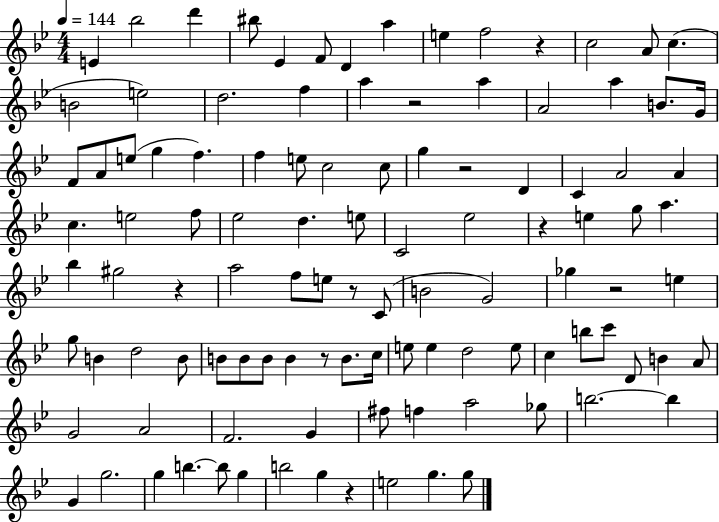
{
  \clef treble
  \numericTimeSignature
  \time 4/4
  \key bes \major
  \tempo 4 = 144
  e'4 bes''2 d'''4 | bis''8 ees'4 f'8 d'4 a''4 | e''4 f''2 r4 | c''2 a'8 c''4.( | \break b'2 e''2) | d''2. f''4 | a''4 r2 a''4 | a'2 a''4 b'8. g'16 | \break f'8 a'8 e''8( g''4 f''4.) | f''4 e''8 c''2 c''8 | g''4 r2 d'4 | c'4 a'2 a'4 | \break c''4. e''2 f''8 | ees''2 d''4. e''8 | c'2 ees''2 | r4 e''4 g''8 a''4. | \break bes''4 gis''2 r4 | a''2 f''8 e''8 r8 c'8( | b'2 g'2) | ges''4 r2 e''4 | \break g''8 b'4 d''2 b'8 | b'8 b'8 b'8 b'4 r8 b'8. c''16 | e''8 e''4 d''2 e''8 | c''4 b''8 c'''8 d'8 b'4 a'8 | \break g'2 a'2 | f'2. g'4 | fis''8 f''4 a''2 ges''8 | b''2.~ b''4 | \break g'4 g''2. | g''4 b''4.~ b''8 g''4 | b''2 g''4 r4 | e''2 g''4. g''8 | \break \bar "|."
}